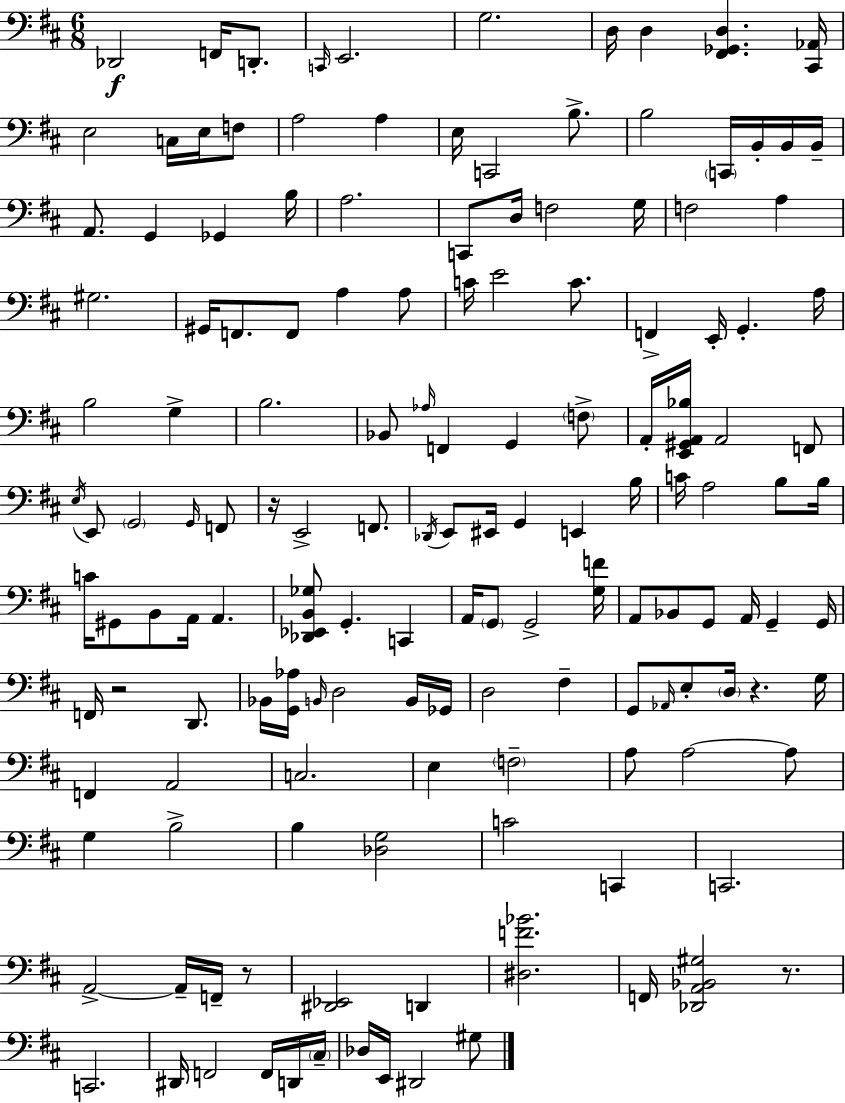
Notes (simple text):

Db2/h F2/s D2/e. {C2/s} E2/h. G3/h. D3/s D3/q [F#2,Gb2,D3]/q. [C#2,Ab2]/s E3/h C3/s E3/s F3/e A3/h A3/q E3/s C2/h B3/e. B3/h C2/s B2/s B2/s B2/s A2/e. G2/q Gb2/q B3/s A3/h. C2/e D3/s F3/h G3/s F3/h A3/q G#3/h. G#2/s F2/e. F2/e A3/q A3/e C4/s E4/h C4/e. F2/q E2/s G2/q. A3/s B3/h G3/q B3/h. Bb2/e {Ab3/s} F2/q G2/q F3/e A2/s [E2,G#2,A2,Bb3]/s A2/h F2/e {E3/s} E2/e G2/h {G2/s} F2/e R/s E2/h F2/e. {Db2/s} E2/e E#2/s G2/q E2/q B3/s C4/s A3/h B3/e B3/s C4/s G#2/e B2/e A2/s A2/q. [Db2,Eb2,B2,Gb3]/e G2/q. C2/q A2/s G2/e G2/h [G3,F4]/s A2/e Bb2/e G2/e A2/s G2/q G2/s F2/s R/h D2/e. Bb2/s [G2,Ab3]/s {B2/s} D3/h B2/s Gb2/s D3/h F#3/q G2/e {Ab2/s} E3/e D3/s R/q. G3/s F2/q A2/h C3/h. E3/q F3/h A3/e A3/h A3/e G3/q B3/h B3/q [Db3,G3]/h C4/h C2/q C2/h. A2/h A2/s F2/s R/e [D#2,Eb2]/h D2/q [D#3,F4,Bb4]/h. F2/s [Db2,A2,Bb2,G#3]/h R/e. C2/h. D#2/s F2/h F2/s D2/s C#3/s Db3/s E2/s D#2/h G#3/e